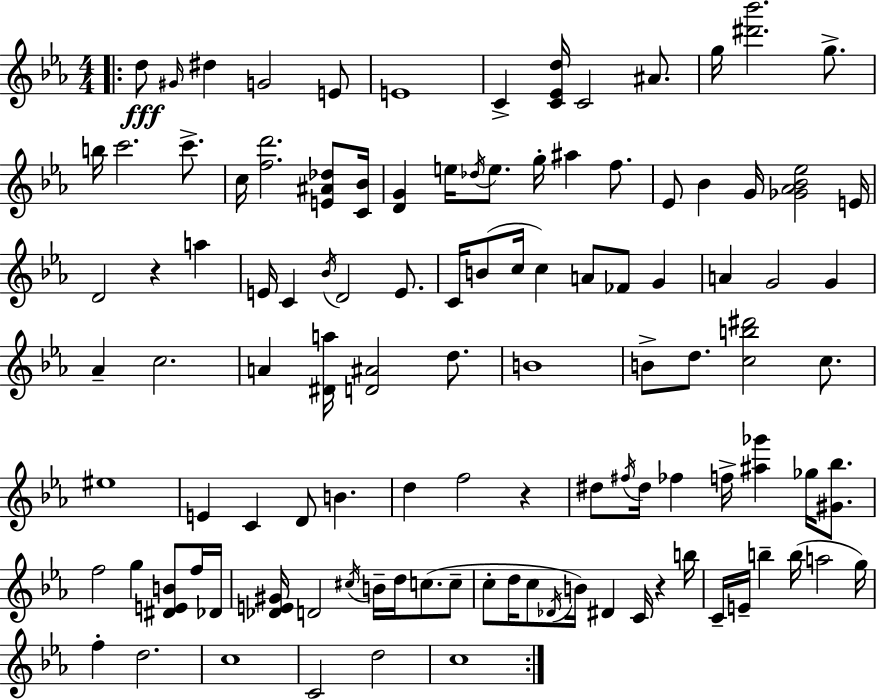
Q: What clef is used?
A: treble